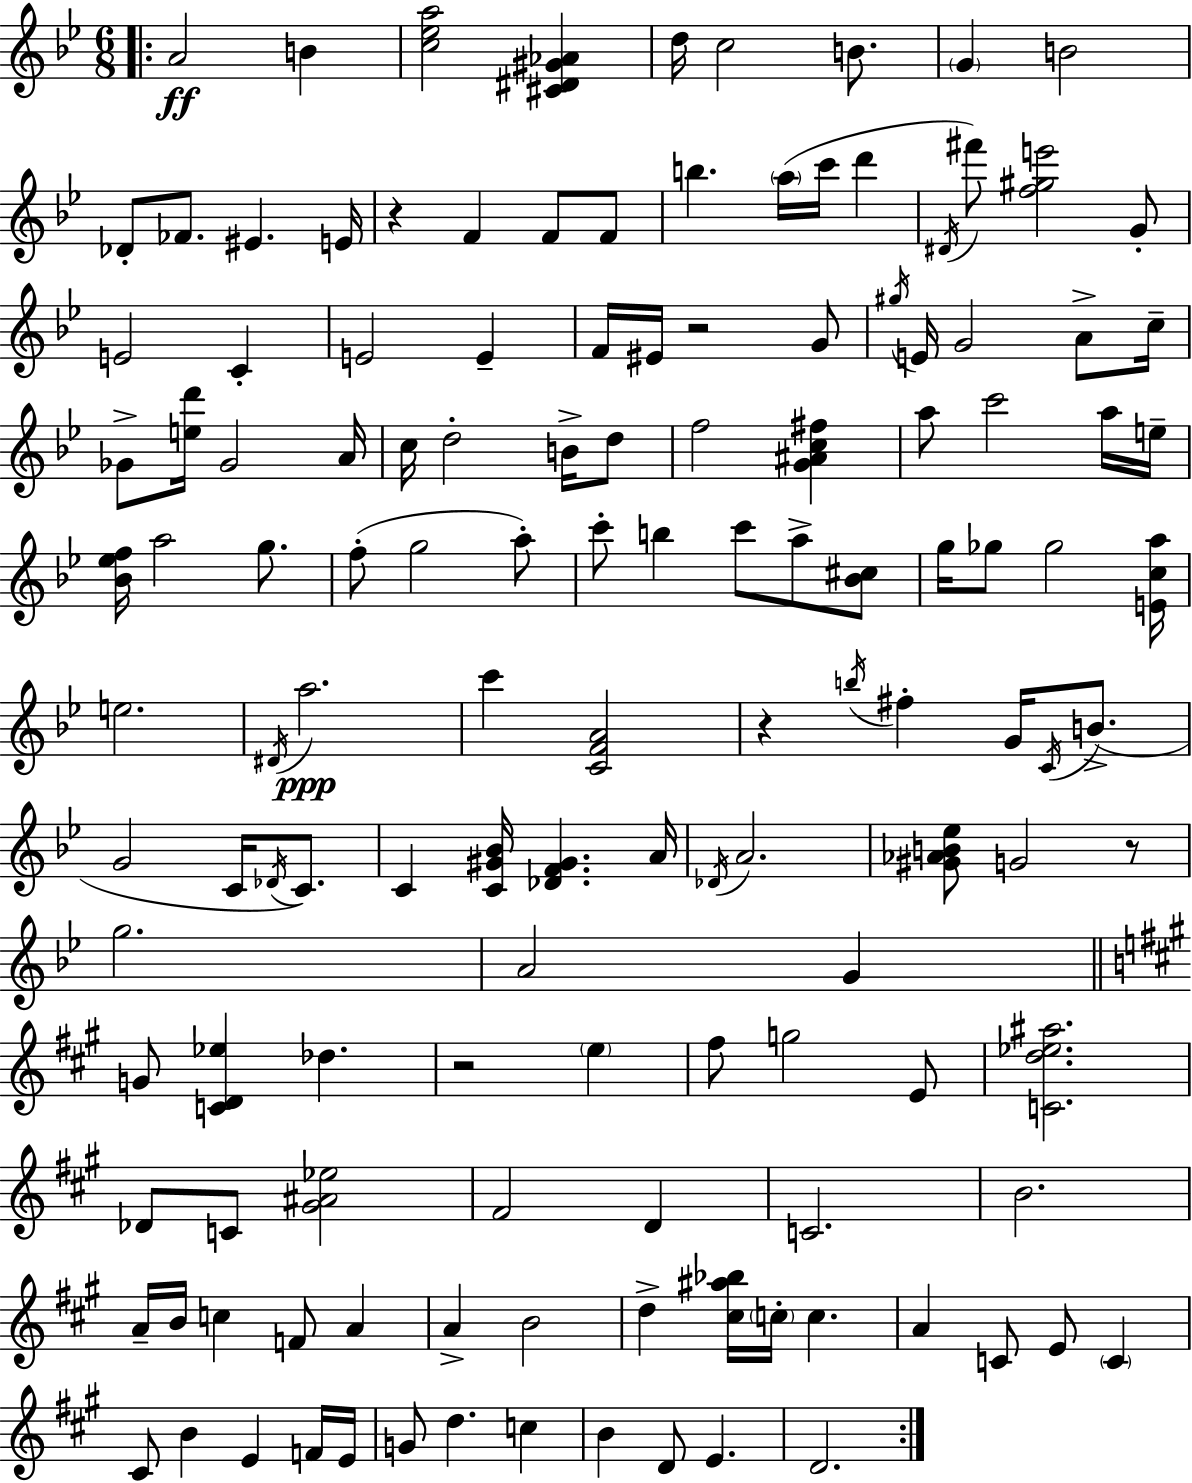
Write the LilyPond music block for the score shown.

{
  \clef treble
  \numericTimeSignature
  \time 6/8
  \key g \minor
  \repeat volta 2 { \bar ".|:" a'2\ff b'4 | <c'' ees'' a''>2 <cis' dis' gis' aes'>4 | d''16 c''2 b'8. | \parenthesize g'4 b'2 | \break des'8-. fes'8. eis'4. e'16 | r4 f'4 f'8 f'8 | b''4. \parenthesize a''16( c'''16 d'''4 | \acciaccatura { dis'16 }) fis'''8 <f'' gis'' e'''>2 g'8-. | \break e'2 c'4-. | e'2 e'4-- | f'16 eis'16 r2 g'8 | \acciaccatura { gis''16 } e'16 g'2 a'8-> c''16-- | \break ges'8-> <e'' d'''>16 ges'2 a'16 | c''16 d''2-. b'16-> d''8 | f''2 <g' ais' c'' fis''>4 | a''8 c'''2 a''16 e''16-- | \break <bes' ees'' f''>16 a''2 g''8. | f''8-.( g''2 a''8-.) | c'''8-. b''4 c'''8 a''8-> <bes' cis''>8 | g''16 ges''8 ges''2 <e' c'' a''>16 | \break e''2. | \acciaccatura { dis'16 }\ppp a''2. | c'''4 <c' f' a'>2 | r4 \acciaccatura { b''16 } fis''4-. g'16 \acciaccatura { c'16 } b'8.->( | \break g'2 c'16 \acciaccatura { des'16 } c'8.) | c'4 <c' gis' bes'>16 <des' f' gis'>4. a'16 | \acciaccatura { des'16 } a'2. | <gis' aes' b' ees''>8 g'2 r8 | \break g''2. | a'2 g'4 | \bar "||" \break \key a \major g'8 <c' d' ees''>4 des''4. | r2 \parenthesize e''4 | fis''8 g''2 e'8 | <c' d'' ees'' ais''>2. | \break des'8 c'8 <gis' ais' ees''>2 | fis'2 d'4 | c'2. | b'2. | \break a'16-- b'16 c''4 f'8 a'4 | a'4-> b'2 | d''4-> <cis'' ais'' bes''>16 \parenthesize c''16-. c''4. | a'4 c'8 e'8 \parenthesize c'4 | \break cis'8 b'4 e'4 f'16 e'16 | g'8 d''4. c''4 | b'4 d'8 e'4. | d'2. | \break }
}